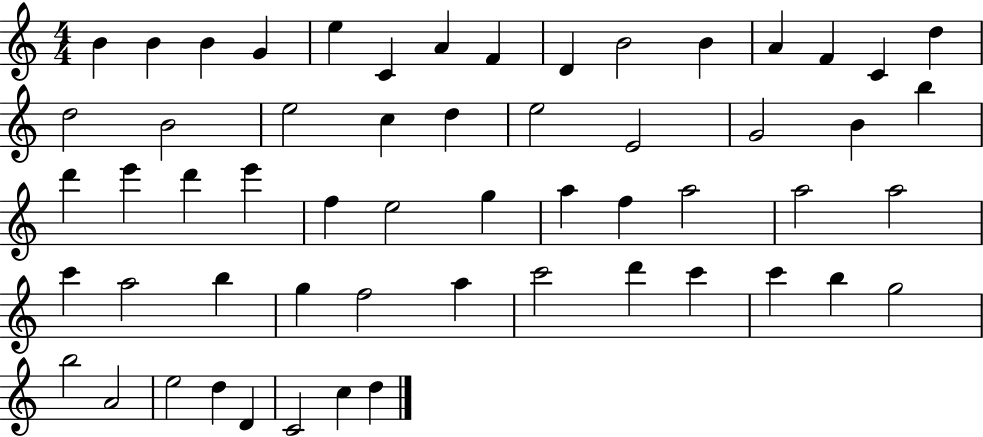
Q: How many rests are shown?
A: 0